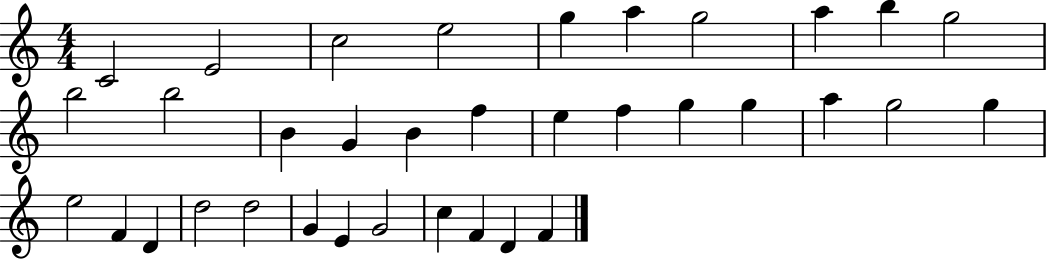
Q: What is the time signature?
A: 4/4